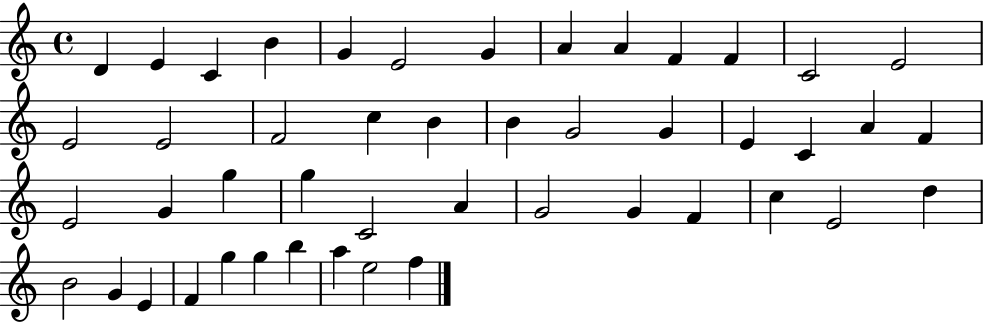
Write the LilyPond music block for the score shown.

{
  \clef treble
  \time 4/4
  \defaultTimeSignature
  \key c \major
  d'4 e'4 c'4 b'4 | g'4 e'2 g'4 | a'4 a'4 f'4 f'4 | c'2 e'2 | \break e'2 e'2 | f'2 c''4 b'4 | b'4 g'2 g'4 | e'4 c'4 a'4 f'4 | \break e'2 g'4 g''4 | g''4 c'2 a'4 | g'2 g'4 f'4 | c''4 e'2 d''4 | \break b'2 g'4 e'4 | f'4 g''4 g''4 b''4 | a''4 e''2 f''4 | \bar "|."
}